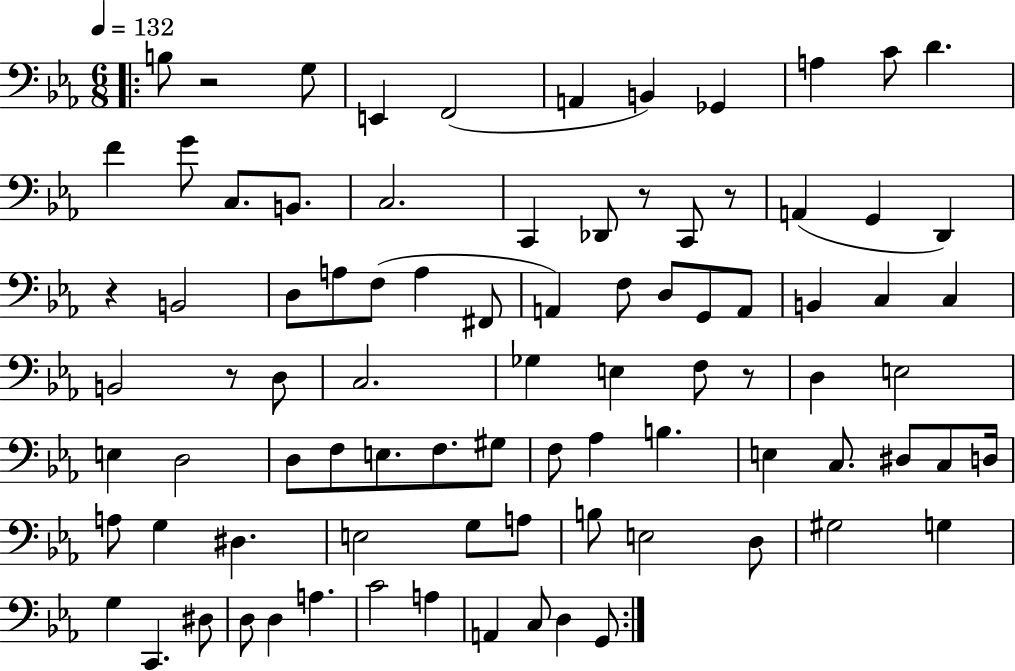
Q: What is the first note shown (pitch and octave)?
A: B3